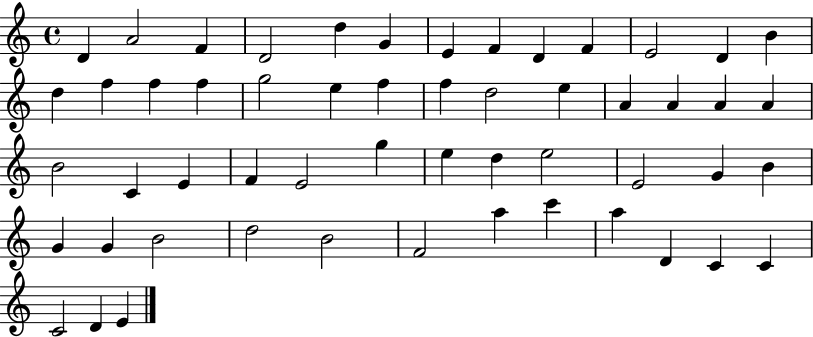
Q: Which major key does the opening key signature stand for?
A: C major